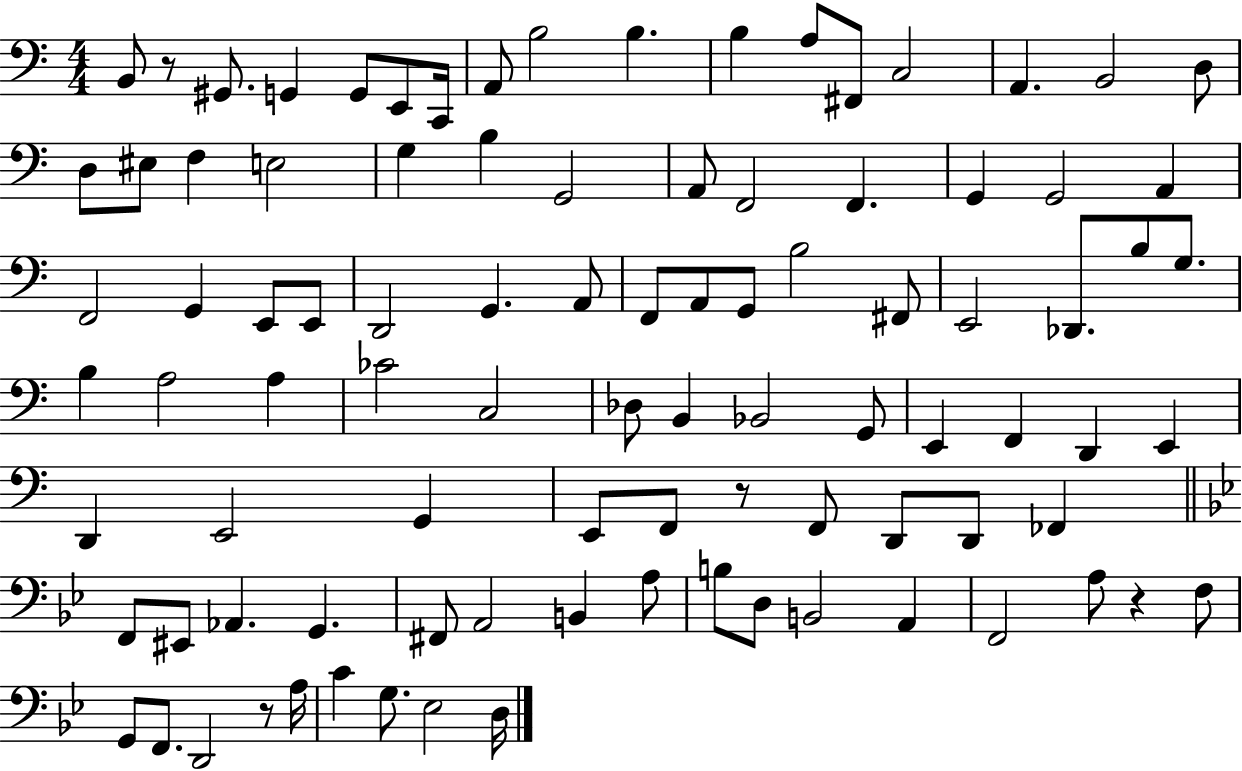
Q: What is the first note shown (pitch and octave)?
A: B2